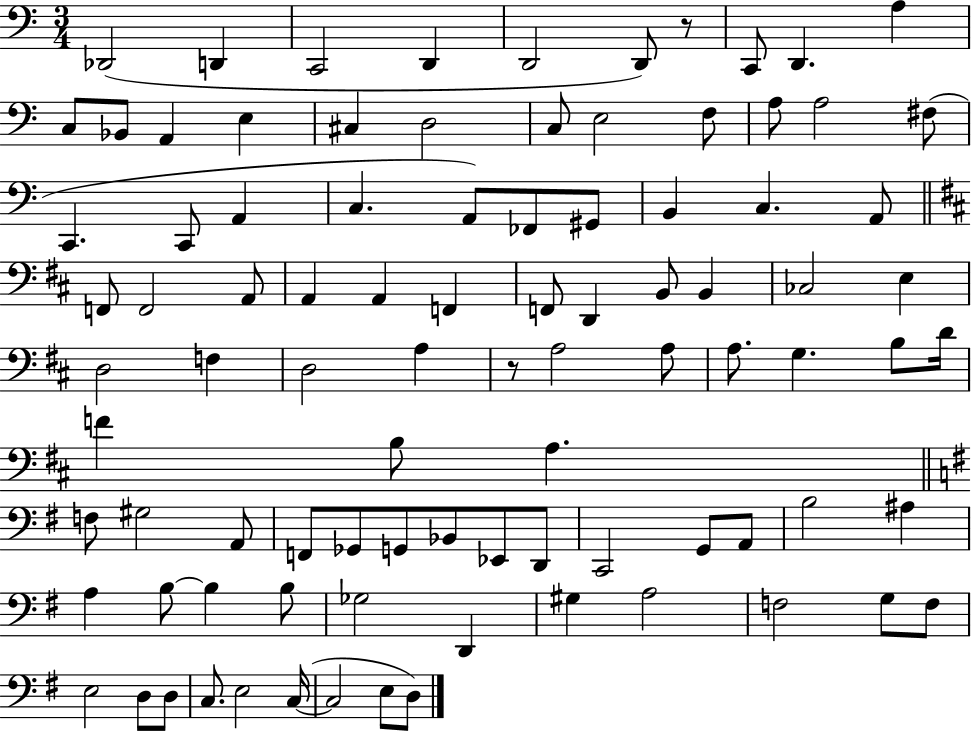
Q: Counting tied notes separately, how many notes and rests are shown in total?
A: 92